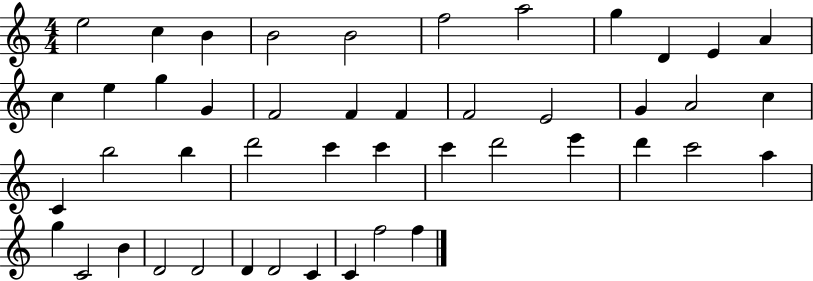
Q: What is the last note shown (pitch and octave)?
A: F5